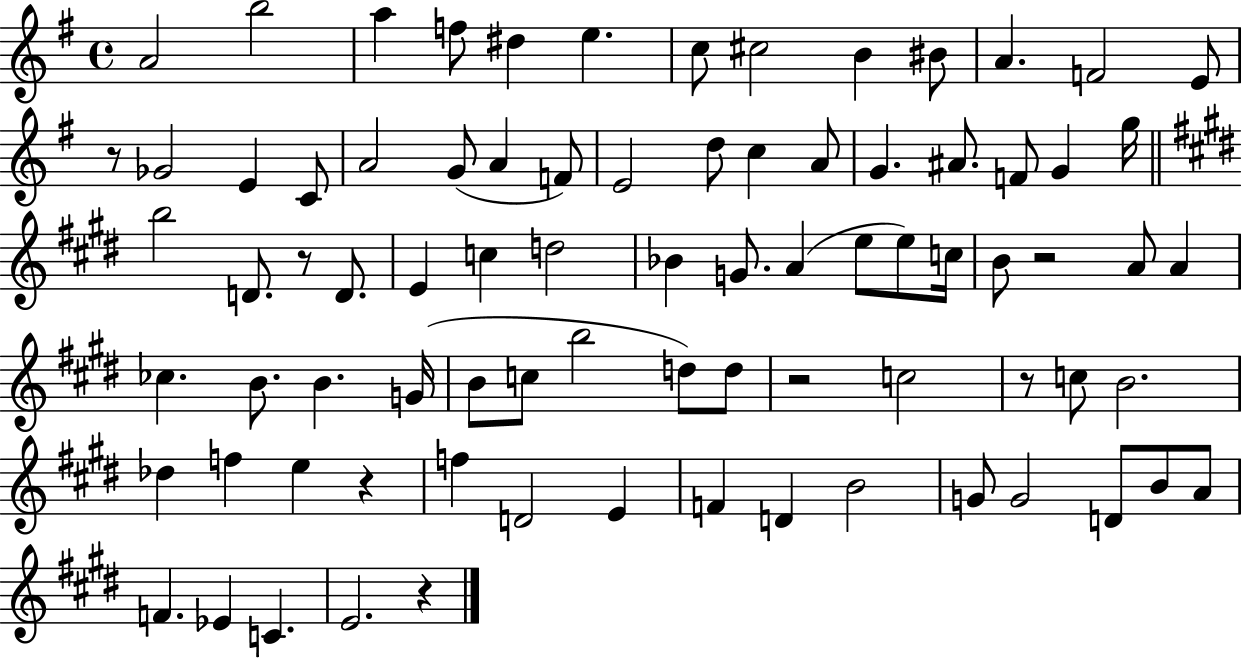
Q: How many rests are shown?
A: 7